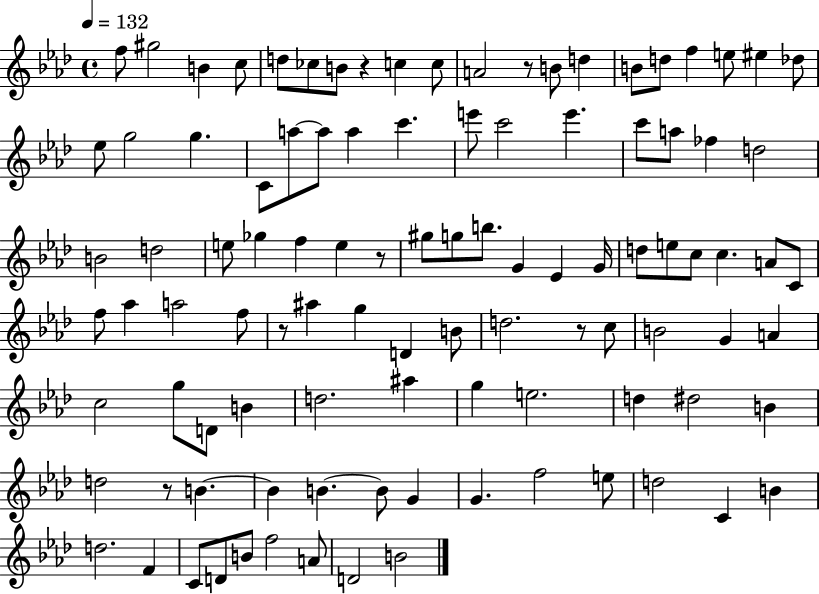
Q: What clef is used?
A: treble